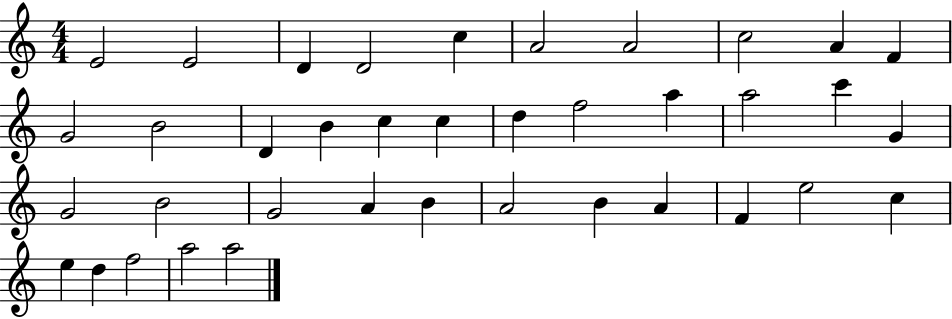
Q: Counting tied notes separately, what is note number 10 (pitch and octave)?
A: F4